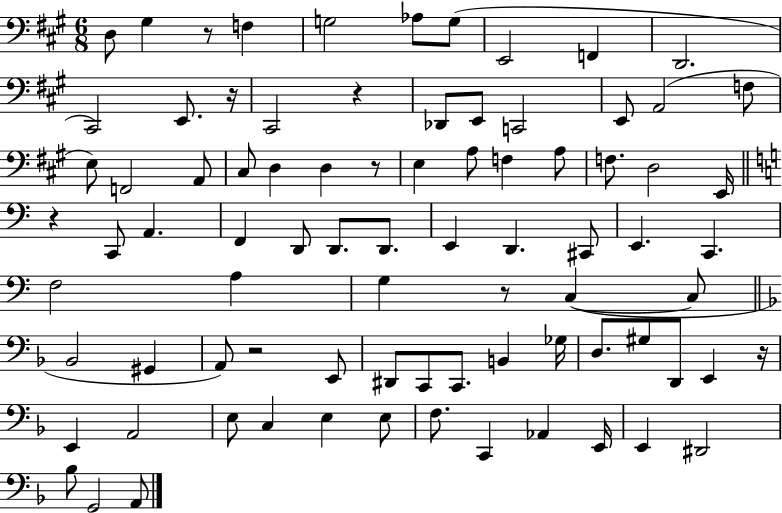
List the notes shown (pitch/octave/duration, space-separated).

D3/e G#3/q R/e F3/q G3/h Ab3/e G3/e E2/h F2/q D2/h. C#2/h E2/e. R/s C#2/h R/q Db2/e E2/e C2/h E2/e A2/h F3/e E3/e F2/h A2/e C#3/e D3/q D3/q R/e E3/q A3/e F3/q A3/e F3/e. D3/h E2/s R/q C2/e A2/q. F2/q D2/e D2/e. D2/e. E2/q D2/q. C#2/e E2/q. C2/q. F3/h A3/q G3/q R/e C3/q C3/e Bb2/h G#2/q A2/e R/h E2/e D#2/e C2/e C2/e. B2/q Gb3/s D3/e. G#3/e D2/e E2/q R/s E2/q A2/h E3/e C3/q E3/q E3/e F3/e. C2/q Ab2/q E2/s E2/q D#2/h Bb3/e G2/h A2/e